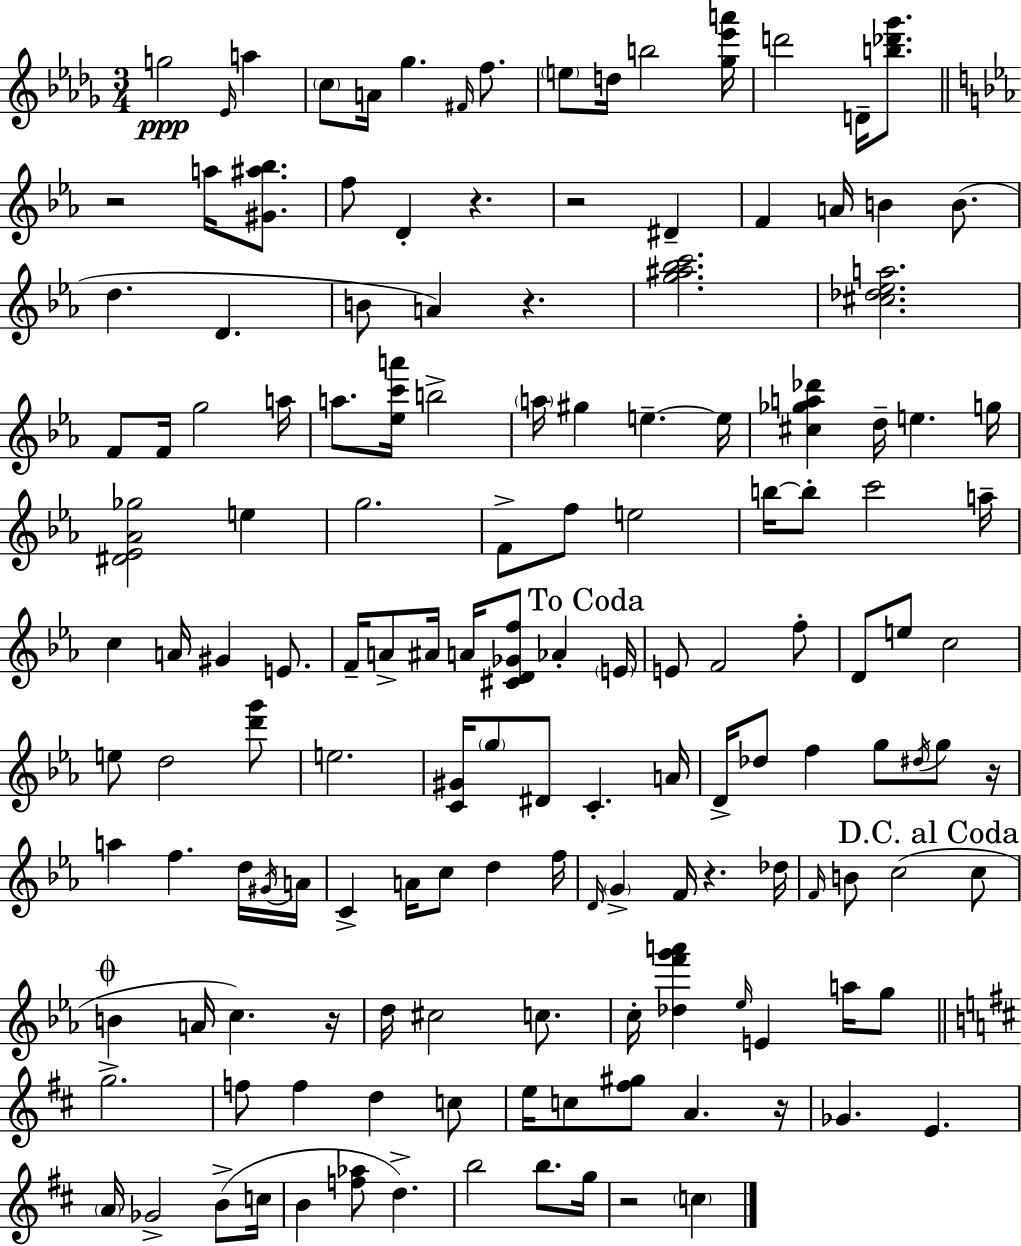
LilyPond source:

{
  \clef treble
  \numericTimeSignature
  \time 3/4
  \key bes \minor
  g''2\ppp \grace { ees'16 } a''4 | \parenthesize c''8 a'16 ges''4. \grace { fis'16 } f''8. | \parenthesize e''8 d''16 b''2 <ges'' ees''' a'''>16 | d'''2 d'16-- <b'' des''' ges'''>8. | \break \bar "||" \break \key ees \major r2 a''16 <gis' ais'' bes''>8. | f''8 d'4-. r4. | r2 dis'4-- | f'4 a'16 b'4 b'8.( | \break d''4. d'4. | b'8 a'4) r4. | <g'' ais'' bes'' c'''>2. | <cis'' des'' ees'' a''>2. | \break f'8 f'16 g''2 a''16 | a''8. <ees'' c''' a'''>16 b''2-> | \parenthesize a''16 gis''4 e''4.--~ e''16 | <cis'' ges'' a'' des'''>4 d''16-- e''4. g''16 | \break <dis' ees' aes' ges''>2 e''4 | g''2. | f'8-> f''8 e''2 | b''16~ b''8-. c'''2 a''16-- | \break c''4 a'16 gis'4 e'8. | f'16-- a'8-> ais'16 a'16 <cis' d' ges' f''>8 aes'4-. \parenthesize e'16 | \once \override Score.RehearsalMark.break-visibility = #begin-of-line-invisible \once \override Score.RehearsalMark.self-alignment-X = #RIGHT \mark "To Coda" e'8 f'2 f''8-. | d'8 e''8 c''2 | \break e''8 d''2 <d''' g'''>8 | e''2. | <c' gis'>16 \parenthesize g''8 dis'8 c'4.-. a'16 | d'16-> des''8 f''4 g''8 \acciaccatura { dis''16 } g''8 r16 | \break a''4 f''4. d''16 \acciaccatura { gis'16 } a'16 | c'4-> a'16 c''8 d''4 f''16 | \grace { d'16 } \parenthesize g'4-> f'16 r4. des''16 | \grace { f'16 } b'8 c''2( c''8 | \break \once \override Score.RehearsalMark.break-visibility = #begin-of-line-invisible \once \override Score.RehearsalMark.self-alignment-X = #RIGHT \mark "D.C. al Coda" <>^\markup { \musicglyph "scripts.coda" } b'4 a'16 c''4.) r16 | d''16 cis''2 c''8. | c''16-. <des'' f''' g''' a'''>4 \grace { ees''16 } e'4 a''16 g''8 | \bar "||" \break \key d \major g''2.-> | f''8 f''4 d''4 c''8 | e''16 c''8 <fis'' gis''>8 a'4. r16 | ges'4. e'4. | \break \parenthesize a'16 ges'2-> b'8->( c''16 | b'4 <f'' aes''>8 d''4.->) | b''2 b''8. g''16 | r2 \parenthesize c''4 | \break \bar "|."
}